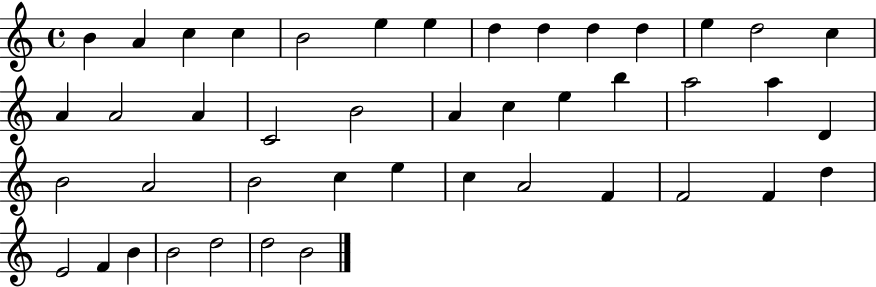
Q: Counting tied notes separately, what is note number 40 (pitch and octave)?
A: B4